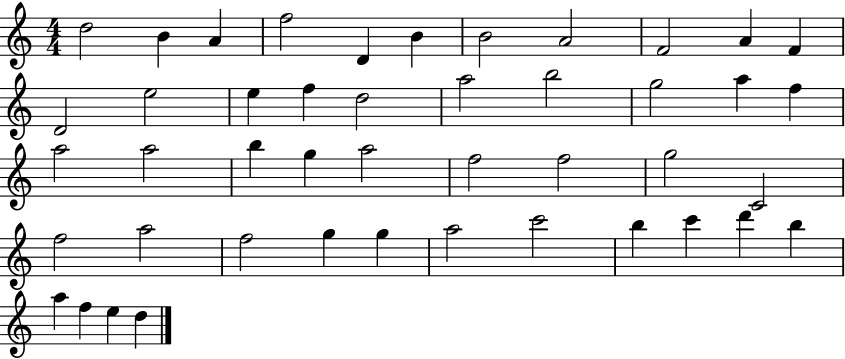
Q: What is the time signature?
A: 4/4